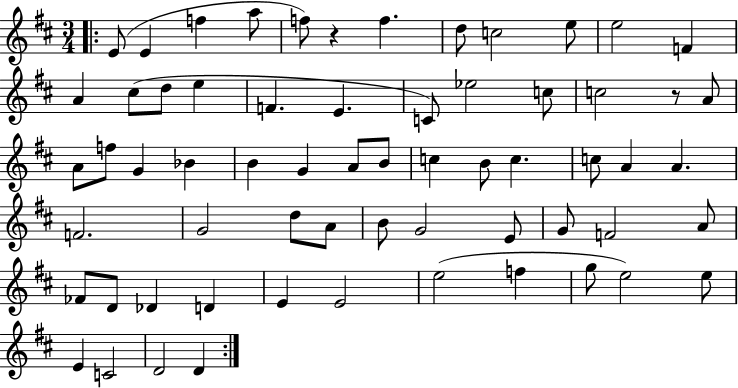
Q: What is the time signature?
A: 3/4